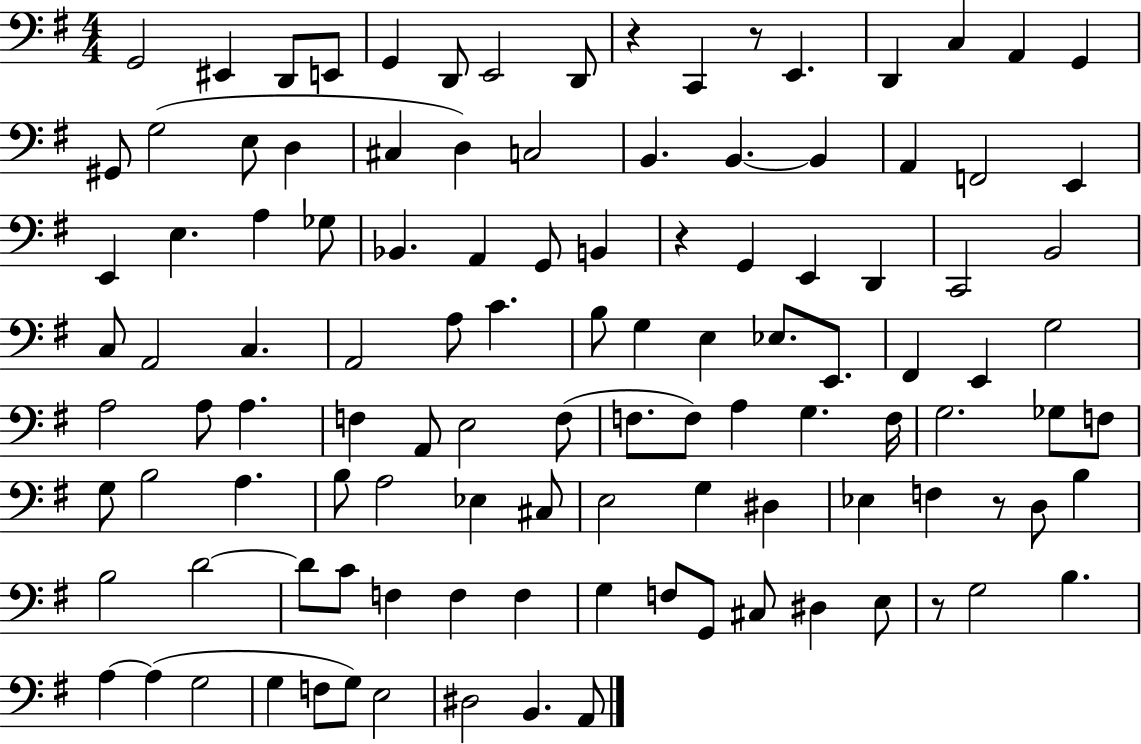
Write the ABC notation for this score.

X:1
T:
M:4/4
L:1/8
K:G clef=bass
G,,4 ^E,,2 D,, =E,, | G,,2 D,, E,,4 D,, | z2 C,,2 z E,,3 | D,,2 C,2 A,,2 G,,2 |
^G,, (=G,4 E, D,2 | ^C,2 D,2) =C,4 | B,,3 B,,3- B,,2 | A,,2 =F,,4 E,,2 |
E,,2 E,3 A,2 _G, | _B,,3 A,,2 G,, =B,,2 | z2 G,,2 E,,2 D,,2 | C,,4 B,,4 |
C, A,,4 C,3 | A,,4 A, C3 | B, G,2 E,2 _E,3/2 =E,,3/2 | F,,2 E,,2 G,4 |
A,4 A, A,3 | =F,2 A,, E,4 (=F, | =F,3/2 =F,) A,2 G,3 =F,/2 | G,6 _G, =F, |
G, B,4 A,3 | B, A,4 _E,2 ^C, | E,4 G,2 ^D,2 | _E,2 =F,2 z D, B,2 |
B,4 D4- | D C =F,2 =F,2 =F,2 | G,2 =F, G,, ^C, ^D,2 E, | z G,4 B,3 |
A,2- (A,2 G,4 | G,2 =F, G,) E,4 | ^D,4 B,,3 A,, |]